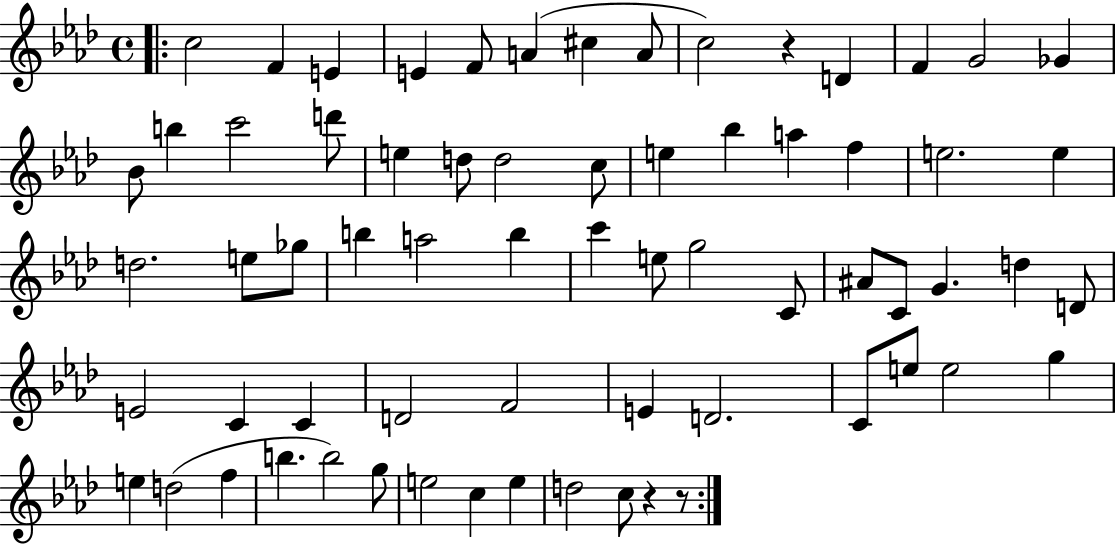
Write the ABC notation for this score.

X:1
T:
M:C
L:1/8
K:Ab
|: c4 F2 =E2 | =E2 F (=A2 ^c2 =A | c4) z2 =D2 | F2 G4 _G2 |
B =b2 c'4 =d' | =e2 =d =d4 c | =e2 b2 =a2 f2 | =e6 =e2 |
=d6 =e _g | =b2 =a4 =b2 | c'2 =e g4 C | ^A C G3 =d2 =D |
=E4 C2 C2 | =D4 F4 | =E2 =D6 | C =e =e4 g2 |
=e2 (=d4 f2 | =b3 =b4) g | =e4 c2 =e2 | =d4 c z2 z :|